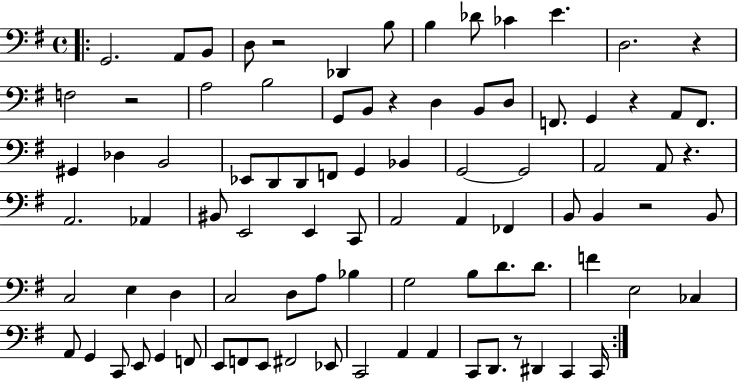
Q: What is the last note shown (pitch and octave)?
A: C2